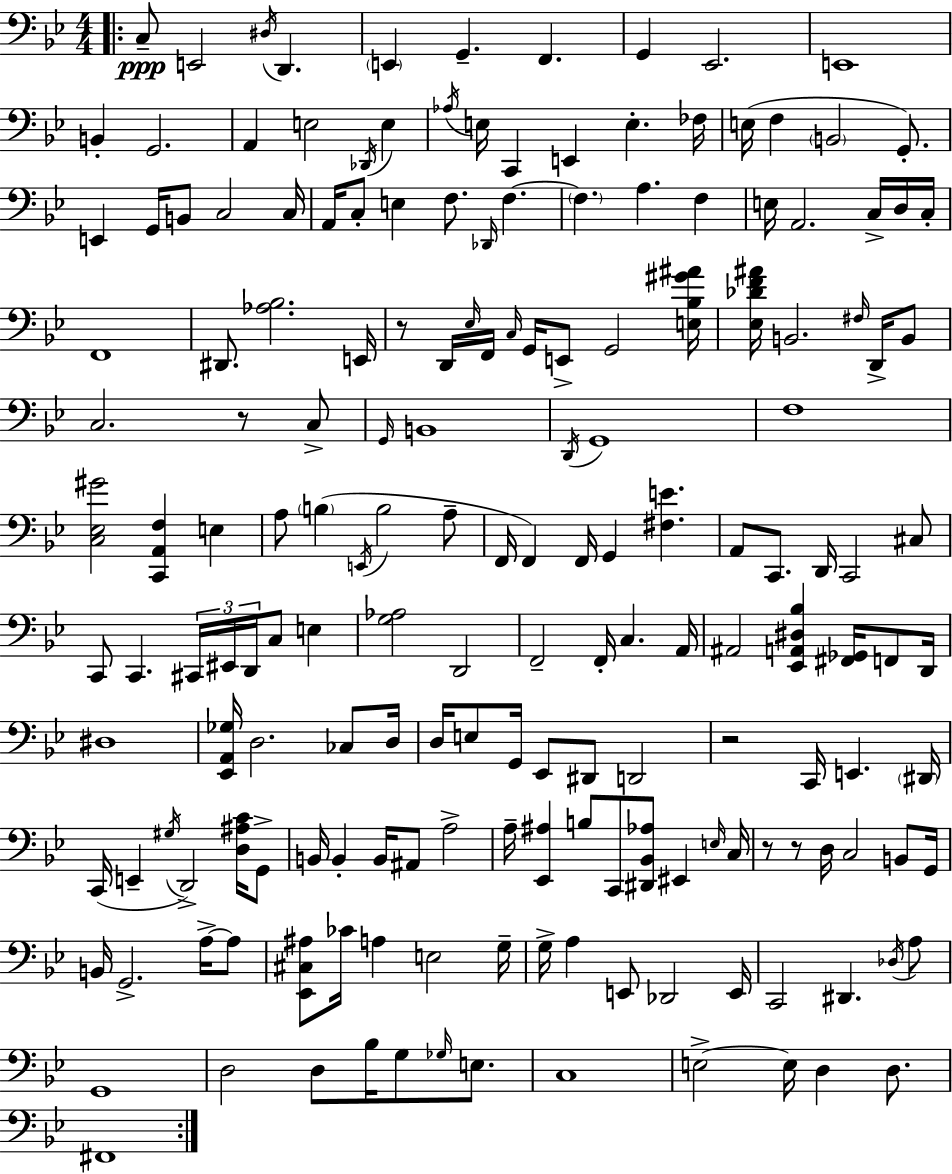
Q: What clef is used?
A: bass